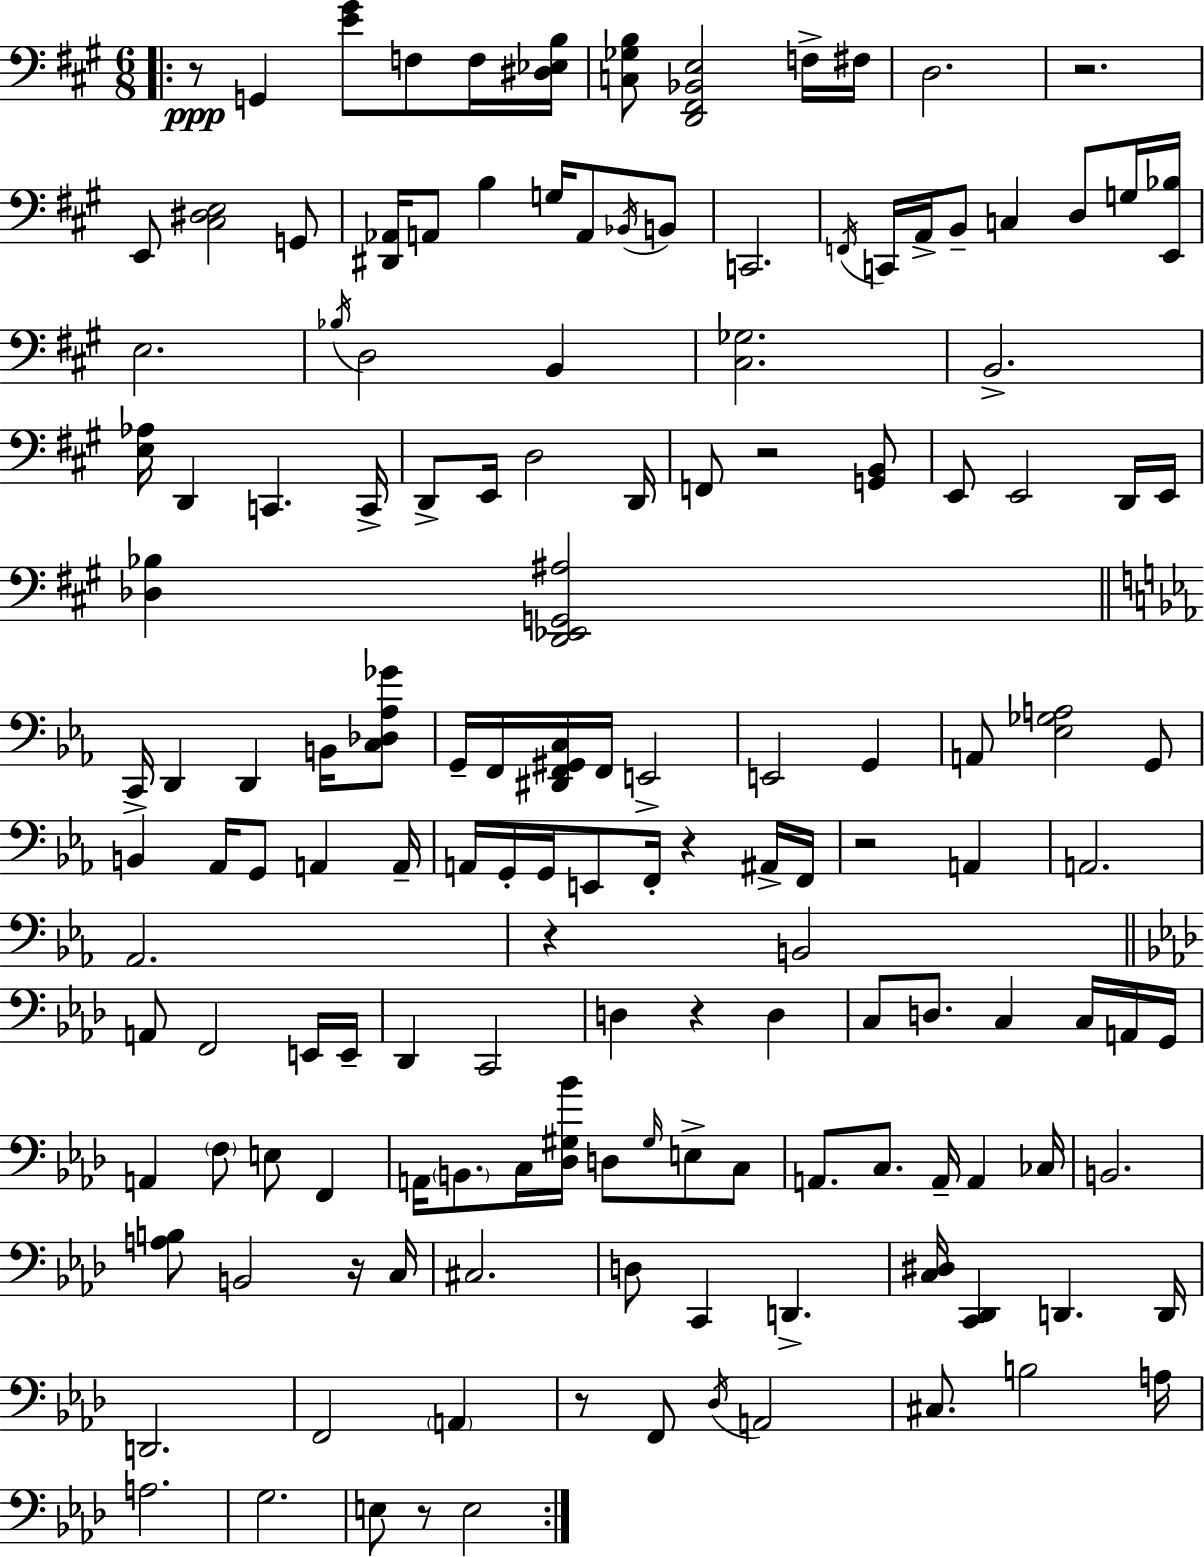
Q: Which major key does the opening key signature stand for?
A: A major